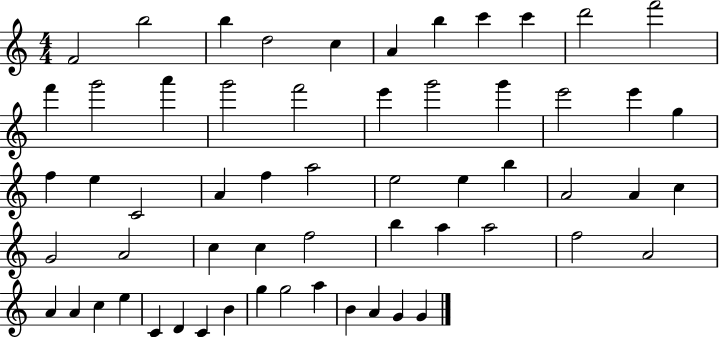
F4/h B5/h B5/q D5/h C5/q A4/q B5/q C6/q C6/q D6/h F6/h F6/q G6/h A6/q G6/h F6/h E6/q G6/h G6/q E6/h E6/q G5/q F5/q E5/q C4/h A4/q F5/q A5/h E5/h E5/q B5/q A4/h A4/q C5/q G4/h A4/h C5/q C5/q F5/h B5/q A5/q A5/h F5/h A4/h A4/q A4/q C5/q E5/q C4/q D4/q C4/q B4/q G5/q G5/h A5/q B4/q A4/q G4/q G4/q